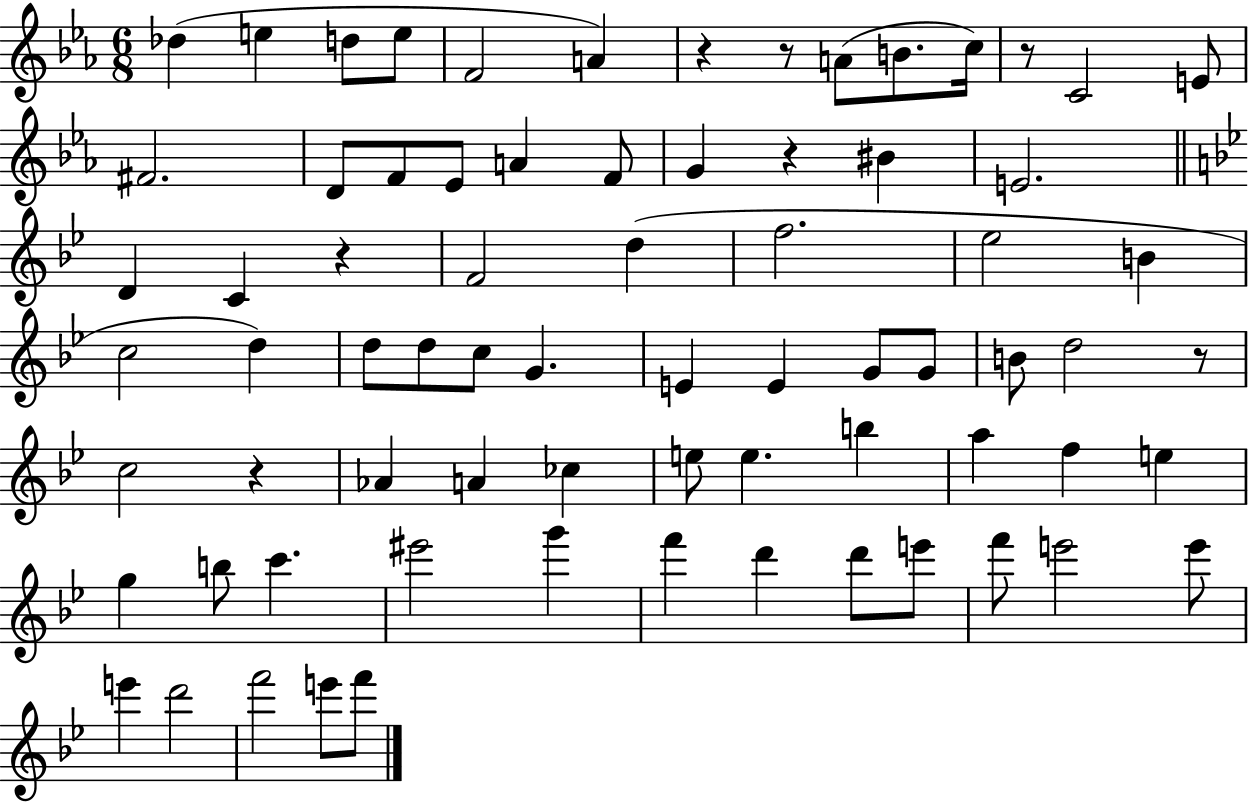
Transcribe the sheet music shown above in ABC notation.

X:1
T:
M:6/8
L:1/8
K:Eb
(_d2 =e2 =d =e | F4 =A2) | z2 z (=A =B3/2 c/2) | z C4 =E |
^F6 | D F E =A2 F | G2 z2 ^B2 | =E6 ||
K:Bb
D2 C2 z2 | F4 (d2 | f6 | e4 =B2 |
c4 d2) | d d c G3 | =E2 =E2 G G | =B d4 z |
c4 z2 | _A2 =A2 _c2 | =e =e3 =b2 | a2 f2 =e2 |
g2 =b c'3 | ^e'4 g'2 | f'2 d'2 d' =e' | f' =e'4 =e' |
=e'2 d'4 | f'4 =e' f' |]